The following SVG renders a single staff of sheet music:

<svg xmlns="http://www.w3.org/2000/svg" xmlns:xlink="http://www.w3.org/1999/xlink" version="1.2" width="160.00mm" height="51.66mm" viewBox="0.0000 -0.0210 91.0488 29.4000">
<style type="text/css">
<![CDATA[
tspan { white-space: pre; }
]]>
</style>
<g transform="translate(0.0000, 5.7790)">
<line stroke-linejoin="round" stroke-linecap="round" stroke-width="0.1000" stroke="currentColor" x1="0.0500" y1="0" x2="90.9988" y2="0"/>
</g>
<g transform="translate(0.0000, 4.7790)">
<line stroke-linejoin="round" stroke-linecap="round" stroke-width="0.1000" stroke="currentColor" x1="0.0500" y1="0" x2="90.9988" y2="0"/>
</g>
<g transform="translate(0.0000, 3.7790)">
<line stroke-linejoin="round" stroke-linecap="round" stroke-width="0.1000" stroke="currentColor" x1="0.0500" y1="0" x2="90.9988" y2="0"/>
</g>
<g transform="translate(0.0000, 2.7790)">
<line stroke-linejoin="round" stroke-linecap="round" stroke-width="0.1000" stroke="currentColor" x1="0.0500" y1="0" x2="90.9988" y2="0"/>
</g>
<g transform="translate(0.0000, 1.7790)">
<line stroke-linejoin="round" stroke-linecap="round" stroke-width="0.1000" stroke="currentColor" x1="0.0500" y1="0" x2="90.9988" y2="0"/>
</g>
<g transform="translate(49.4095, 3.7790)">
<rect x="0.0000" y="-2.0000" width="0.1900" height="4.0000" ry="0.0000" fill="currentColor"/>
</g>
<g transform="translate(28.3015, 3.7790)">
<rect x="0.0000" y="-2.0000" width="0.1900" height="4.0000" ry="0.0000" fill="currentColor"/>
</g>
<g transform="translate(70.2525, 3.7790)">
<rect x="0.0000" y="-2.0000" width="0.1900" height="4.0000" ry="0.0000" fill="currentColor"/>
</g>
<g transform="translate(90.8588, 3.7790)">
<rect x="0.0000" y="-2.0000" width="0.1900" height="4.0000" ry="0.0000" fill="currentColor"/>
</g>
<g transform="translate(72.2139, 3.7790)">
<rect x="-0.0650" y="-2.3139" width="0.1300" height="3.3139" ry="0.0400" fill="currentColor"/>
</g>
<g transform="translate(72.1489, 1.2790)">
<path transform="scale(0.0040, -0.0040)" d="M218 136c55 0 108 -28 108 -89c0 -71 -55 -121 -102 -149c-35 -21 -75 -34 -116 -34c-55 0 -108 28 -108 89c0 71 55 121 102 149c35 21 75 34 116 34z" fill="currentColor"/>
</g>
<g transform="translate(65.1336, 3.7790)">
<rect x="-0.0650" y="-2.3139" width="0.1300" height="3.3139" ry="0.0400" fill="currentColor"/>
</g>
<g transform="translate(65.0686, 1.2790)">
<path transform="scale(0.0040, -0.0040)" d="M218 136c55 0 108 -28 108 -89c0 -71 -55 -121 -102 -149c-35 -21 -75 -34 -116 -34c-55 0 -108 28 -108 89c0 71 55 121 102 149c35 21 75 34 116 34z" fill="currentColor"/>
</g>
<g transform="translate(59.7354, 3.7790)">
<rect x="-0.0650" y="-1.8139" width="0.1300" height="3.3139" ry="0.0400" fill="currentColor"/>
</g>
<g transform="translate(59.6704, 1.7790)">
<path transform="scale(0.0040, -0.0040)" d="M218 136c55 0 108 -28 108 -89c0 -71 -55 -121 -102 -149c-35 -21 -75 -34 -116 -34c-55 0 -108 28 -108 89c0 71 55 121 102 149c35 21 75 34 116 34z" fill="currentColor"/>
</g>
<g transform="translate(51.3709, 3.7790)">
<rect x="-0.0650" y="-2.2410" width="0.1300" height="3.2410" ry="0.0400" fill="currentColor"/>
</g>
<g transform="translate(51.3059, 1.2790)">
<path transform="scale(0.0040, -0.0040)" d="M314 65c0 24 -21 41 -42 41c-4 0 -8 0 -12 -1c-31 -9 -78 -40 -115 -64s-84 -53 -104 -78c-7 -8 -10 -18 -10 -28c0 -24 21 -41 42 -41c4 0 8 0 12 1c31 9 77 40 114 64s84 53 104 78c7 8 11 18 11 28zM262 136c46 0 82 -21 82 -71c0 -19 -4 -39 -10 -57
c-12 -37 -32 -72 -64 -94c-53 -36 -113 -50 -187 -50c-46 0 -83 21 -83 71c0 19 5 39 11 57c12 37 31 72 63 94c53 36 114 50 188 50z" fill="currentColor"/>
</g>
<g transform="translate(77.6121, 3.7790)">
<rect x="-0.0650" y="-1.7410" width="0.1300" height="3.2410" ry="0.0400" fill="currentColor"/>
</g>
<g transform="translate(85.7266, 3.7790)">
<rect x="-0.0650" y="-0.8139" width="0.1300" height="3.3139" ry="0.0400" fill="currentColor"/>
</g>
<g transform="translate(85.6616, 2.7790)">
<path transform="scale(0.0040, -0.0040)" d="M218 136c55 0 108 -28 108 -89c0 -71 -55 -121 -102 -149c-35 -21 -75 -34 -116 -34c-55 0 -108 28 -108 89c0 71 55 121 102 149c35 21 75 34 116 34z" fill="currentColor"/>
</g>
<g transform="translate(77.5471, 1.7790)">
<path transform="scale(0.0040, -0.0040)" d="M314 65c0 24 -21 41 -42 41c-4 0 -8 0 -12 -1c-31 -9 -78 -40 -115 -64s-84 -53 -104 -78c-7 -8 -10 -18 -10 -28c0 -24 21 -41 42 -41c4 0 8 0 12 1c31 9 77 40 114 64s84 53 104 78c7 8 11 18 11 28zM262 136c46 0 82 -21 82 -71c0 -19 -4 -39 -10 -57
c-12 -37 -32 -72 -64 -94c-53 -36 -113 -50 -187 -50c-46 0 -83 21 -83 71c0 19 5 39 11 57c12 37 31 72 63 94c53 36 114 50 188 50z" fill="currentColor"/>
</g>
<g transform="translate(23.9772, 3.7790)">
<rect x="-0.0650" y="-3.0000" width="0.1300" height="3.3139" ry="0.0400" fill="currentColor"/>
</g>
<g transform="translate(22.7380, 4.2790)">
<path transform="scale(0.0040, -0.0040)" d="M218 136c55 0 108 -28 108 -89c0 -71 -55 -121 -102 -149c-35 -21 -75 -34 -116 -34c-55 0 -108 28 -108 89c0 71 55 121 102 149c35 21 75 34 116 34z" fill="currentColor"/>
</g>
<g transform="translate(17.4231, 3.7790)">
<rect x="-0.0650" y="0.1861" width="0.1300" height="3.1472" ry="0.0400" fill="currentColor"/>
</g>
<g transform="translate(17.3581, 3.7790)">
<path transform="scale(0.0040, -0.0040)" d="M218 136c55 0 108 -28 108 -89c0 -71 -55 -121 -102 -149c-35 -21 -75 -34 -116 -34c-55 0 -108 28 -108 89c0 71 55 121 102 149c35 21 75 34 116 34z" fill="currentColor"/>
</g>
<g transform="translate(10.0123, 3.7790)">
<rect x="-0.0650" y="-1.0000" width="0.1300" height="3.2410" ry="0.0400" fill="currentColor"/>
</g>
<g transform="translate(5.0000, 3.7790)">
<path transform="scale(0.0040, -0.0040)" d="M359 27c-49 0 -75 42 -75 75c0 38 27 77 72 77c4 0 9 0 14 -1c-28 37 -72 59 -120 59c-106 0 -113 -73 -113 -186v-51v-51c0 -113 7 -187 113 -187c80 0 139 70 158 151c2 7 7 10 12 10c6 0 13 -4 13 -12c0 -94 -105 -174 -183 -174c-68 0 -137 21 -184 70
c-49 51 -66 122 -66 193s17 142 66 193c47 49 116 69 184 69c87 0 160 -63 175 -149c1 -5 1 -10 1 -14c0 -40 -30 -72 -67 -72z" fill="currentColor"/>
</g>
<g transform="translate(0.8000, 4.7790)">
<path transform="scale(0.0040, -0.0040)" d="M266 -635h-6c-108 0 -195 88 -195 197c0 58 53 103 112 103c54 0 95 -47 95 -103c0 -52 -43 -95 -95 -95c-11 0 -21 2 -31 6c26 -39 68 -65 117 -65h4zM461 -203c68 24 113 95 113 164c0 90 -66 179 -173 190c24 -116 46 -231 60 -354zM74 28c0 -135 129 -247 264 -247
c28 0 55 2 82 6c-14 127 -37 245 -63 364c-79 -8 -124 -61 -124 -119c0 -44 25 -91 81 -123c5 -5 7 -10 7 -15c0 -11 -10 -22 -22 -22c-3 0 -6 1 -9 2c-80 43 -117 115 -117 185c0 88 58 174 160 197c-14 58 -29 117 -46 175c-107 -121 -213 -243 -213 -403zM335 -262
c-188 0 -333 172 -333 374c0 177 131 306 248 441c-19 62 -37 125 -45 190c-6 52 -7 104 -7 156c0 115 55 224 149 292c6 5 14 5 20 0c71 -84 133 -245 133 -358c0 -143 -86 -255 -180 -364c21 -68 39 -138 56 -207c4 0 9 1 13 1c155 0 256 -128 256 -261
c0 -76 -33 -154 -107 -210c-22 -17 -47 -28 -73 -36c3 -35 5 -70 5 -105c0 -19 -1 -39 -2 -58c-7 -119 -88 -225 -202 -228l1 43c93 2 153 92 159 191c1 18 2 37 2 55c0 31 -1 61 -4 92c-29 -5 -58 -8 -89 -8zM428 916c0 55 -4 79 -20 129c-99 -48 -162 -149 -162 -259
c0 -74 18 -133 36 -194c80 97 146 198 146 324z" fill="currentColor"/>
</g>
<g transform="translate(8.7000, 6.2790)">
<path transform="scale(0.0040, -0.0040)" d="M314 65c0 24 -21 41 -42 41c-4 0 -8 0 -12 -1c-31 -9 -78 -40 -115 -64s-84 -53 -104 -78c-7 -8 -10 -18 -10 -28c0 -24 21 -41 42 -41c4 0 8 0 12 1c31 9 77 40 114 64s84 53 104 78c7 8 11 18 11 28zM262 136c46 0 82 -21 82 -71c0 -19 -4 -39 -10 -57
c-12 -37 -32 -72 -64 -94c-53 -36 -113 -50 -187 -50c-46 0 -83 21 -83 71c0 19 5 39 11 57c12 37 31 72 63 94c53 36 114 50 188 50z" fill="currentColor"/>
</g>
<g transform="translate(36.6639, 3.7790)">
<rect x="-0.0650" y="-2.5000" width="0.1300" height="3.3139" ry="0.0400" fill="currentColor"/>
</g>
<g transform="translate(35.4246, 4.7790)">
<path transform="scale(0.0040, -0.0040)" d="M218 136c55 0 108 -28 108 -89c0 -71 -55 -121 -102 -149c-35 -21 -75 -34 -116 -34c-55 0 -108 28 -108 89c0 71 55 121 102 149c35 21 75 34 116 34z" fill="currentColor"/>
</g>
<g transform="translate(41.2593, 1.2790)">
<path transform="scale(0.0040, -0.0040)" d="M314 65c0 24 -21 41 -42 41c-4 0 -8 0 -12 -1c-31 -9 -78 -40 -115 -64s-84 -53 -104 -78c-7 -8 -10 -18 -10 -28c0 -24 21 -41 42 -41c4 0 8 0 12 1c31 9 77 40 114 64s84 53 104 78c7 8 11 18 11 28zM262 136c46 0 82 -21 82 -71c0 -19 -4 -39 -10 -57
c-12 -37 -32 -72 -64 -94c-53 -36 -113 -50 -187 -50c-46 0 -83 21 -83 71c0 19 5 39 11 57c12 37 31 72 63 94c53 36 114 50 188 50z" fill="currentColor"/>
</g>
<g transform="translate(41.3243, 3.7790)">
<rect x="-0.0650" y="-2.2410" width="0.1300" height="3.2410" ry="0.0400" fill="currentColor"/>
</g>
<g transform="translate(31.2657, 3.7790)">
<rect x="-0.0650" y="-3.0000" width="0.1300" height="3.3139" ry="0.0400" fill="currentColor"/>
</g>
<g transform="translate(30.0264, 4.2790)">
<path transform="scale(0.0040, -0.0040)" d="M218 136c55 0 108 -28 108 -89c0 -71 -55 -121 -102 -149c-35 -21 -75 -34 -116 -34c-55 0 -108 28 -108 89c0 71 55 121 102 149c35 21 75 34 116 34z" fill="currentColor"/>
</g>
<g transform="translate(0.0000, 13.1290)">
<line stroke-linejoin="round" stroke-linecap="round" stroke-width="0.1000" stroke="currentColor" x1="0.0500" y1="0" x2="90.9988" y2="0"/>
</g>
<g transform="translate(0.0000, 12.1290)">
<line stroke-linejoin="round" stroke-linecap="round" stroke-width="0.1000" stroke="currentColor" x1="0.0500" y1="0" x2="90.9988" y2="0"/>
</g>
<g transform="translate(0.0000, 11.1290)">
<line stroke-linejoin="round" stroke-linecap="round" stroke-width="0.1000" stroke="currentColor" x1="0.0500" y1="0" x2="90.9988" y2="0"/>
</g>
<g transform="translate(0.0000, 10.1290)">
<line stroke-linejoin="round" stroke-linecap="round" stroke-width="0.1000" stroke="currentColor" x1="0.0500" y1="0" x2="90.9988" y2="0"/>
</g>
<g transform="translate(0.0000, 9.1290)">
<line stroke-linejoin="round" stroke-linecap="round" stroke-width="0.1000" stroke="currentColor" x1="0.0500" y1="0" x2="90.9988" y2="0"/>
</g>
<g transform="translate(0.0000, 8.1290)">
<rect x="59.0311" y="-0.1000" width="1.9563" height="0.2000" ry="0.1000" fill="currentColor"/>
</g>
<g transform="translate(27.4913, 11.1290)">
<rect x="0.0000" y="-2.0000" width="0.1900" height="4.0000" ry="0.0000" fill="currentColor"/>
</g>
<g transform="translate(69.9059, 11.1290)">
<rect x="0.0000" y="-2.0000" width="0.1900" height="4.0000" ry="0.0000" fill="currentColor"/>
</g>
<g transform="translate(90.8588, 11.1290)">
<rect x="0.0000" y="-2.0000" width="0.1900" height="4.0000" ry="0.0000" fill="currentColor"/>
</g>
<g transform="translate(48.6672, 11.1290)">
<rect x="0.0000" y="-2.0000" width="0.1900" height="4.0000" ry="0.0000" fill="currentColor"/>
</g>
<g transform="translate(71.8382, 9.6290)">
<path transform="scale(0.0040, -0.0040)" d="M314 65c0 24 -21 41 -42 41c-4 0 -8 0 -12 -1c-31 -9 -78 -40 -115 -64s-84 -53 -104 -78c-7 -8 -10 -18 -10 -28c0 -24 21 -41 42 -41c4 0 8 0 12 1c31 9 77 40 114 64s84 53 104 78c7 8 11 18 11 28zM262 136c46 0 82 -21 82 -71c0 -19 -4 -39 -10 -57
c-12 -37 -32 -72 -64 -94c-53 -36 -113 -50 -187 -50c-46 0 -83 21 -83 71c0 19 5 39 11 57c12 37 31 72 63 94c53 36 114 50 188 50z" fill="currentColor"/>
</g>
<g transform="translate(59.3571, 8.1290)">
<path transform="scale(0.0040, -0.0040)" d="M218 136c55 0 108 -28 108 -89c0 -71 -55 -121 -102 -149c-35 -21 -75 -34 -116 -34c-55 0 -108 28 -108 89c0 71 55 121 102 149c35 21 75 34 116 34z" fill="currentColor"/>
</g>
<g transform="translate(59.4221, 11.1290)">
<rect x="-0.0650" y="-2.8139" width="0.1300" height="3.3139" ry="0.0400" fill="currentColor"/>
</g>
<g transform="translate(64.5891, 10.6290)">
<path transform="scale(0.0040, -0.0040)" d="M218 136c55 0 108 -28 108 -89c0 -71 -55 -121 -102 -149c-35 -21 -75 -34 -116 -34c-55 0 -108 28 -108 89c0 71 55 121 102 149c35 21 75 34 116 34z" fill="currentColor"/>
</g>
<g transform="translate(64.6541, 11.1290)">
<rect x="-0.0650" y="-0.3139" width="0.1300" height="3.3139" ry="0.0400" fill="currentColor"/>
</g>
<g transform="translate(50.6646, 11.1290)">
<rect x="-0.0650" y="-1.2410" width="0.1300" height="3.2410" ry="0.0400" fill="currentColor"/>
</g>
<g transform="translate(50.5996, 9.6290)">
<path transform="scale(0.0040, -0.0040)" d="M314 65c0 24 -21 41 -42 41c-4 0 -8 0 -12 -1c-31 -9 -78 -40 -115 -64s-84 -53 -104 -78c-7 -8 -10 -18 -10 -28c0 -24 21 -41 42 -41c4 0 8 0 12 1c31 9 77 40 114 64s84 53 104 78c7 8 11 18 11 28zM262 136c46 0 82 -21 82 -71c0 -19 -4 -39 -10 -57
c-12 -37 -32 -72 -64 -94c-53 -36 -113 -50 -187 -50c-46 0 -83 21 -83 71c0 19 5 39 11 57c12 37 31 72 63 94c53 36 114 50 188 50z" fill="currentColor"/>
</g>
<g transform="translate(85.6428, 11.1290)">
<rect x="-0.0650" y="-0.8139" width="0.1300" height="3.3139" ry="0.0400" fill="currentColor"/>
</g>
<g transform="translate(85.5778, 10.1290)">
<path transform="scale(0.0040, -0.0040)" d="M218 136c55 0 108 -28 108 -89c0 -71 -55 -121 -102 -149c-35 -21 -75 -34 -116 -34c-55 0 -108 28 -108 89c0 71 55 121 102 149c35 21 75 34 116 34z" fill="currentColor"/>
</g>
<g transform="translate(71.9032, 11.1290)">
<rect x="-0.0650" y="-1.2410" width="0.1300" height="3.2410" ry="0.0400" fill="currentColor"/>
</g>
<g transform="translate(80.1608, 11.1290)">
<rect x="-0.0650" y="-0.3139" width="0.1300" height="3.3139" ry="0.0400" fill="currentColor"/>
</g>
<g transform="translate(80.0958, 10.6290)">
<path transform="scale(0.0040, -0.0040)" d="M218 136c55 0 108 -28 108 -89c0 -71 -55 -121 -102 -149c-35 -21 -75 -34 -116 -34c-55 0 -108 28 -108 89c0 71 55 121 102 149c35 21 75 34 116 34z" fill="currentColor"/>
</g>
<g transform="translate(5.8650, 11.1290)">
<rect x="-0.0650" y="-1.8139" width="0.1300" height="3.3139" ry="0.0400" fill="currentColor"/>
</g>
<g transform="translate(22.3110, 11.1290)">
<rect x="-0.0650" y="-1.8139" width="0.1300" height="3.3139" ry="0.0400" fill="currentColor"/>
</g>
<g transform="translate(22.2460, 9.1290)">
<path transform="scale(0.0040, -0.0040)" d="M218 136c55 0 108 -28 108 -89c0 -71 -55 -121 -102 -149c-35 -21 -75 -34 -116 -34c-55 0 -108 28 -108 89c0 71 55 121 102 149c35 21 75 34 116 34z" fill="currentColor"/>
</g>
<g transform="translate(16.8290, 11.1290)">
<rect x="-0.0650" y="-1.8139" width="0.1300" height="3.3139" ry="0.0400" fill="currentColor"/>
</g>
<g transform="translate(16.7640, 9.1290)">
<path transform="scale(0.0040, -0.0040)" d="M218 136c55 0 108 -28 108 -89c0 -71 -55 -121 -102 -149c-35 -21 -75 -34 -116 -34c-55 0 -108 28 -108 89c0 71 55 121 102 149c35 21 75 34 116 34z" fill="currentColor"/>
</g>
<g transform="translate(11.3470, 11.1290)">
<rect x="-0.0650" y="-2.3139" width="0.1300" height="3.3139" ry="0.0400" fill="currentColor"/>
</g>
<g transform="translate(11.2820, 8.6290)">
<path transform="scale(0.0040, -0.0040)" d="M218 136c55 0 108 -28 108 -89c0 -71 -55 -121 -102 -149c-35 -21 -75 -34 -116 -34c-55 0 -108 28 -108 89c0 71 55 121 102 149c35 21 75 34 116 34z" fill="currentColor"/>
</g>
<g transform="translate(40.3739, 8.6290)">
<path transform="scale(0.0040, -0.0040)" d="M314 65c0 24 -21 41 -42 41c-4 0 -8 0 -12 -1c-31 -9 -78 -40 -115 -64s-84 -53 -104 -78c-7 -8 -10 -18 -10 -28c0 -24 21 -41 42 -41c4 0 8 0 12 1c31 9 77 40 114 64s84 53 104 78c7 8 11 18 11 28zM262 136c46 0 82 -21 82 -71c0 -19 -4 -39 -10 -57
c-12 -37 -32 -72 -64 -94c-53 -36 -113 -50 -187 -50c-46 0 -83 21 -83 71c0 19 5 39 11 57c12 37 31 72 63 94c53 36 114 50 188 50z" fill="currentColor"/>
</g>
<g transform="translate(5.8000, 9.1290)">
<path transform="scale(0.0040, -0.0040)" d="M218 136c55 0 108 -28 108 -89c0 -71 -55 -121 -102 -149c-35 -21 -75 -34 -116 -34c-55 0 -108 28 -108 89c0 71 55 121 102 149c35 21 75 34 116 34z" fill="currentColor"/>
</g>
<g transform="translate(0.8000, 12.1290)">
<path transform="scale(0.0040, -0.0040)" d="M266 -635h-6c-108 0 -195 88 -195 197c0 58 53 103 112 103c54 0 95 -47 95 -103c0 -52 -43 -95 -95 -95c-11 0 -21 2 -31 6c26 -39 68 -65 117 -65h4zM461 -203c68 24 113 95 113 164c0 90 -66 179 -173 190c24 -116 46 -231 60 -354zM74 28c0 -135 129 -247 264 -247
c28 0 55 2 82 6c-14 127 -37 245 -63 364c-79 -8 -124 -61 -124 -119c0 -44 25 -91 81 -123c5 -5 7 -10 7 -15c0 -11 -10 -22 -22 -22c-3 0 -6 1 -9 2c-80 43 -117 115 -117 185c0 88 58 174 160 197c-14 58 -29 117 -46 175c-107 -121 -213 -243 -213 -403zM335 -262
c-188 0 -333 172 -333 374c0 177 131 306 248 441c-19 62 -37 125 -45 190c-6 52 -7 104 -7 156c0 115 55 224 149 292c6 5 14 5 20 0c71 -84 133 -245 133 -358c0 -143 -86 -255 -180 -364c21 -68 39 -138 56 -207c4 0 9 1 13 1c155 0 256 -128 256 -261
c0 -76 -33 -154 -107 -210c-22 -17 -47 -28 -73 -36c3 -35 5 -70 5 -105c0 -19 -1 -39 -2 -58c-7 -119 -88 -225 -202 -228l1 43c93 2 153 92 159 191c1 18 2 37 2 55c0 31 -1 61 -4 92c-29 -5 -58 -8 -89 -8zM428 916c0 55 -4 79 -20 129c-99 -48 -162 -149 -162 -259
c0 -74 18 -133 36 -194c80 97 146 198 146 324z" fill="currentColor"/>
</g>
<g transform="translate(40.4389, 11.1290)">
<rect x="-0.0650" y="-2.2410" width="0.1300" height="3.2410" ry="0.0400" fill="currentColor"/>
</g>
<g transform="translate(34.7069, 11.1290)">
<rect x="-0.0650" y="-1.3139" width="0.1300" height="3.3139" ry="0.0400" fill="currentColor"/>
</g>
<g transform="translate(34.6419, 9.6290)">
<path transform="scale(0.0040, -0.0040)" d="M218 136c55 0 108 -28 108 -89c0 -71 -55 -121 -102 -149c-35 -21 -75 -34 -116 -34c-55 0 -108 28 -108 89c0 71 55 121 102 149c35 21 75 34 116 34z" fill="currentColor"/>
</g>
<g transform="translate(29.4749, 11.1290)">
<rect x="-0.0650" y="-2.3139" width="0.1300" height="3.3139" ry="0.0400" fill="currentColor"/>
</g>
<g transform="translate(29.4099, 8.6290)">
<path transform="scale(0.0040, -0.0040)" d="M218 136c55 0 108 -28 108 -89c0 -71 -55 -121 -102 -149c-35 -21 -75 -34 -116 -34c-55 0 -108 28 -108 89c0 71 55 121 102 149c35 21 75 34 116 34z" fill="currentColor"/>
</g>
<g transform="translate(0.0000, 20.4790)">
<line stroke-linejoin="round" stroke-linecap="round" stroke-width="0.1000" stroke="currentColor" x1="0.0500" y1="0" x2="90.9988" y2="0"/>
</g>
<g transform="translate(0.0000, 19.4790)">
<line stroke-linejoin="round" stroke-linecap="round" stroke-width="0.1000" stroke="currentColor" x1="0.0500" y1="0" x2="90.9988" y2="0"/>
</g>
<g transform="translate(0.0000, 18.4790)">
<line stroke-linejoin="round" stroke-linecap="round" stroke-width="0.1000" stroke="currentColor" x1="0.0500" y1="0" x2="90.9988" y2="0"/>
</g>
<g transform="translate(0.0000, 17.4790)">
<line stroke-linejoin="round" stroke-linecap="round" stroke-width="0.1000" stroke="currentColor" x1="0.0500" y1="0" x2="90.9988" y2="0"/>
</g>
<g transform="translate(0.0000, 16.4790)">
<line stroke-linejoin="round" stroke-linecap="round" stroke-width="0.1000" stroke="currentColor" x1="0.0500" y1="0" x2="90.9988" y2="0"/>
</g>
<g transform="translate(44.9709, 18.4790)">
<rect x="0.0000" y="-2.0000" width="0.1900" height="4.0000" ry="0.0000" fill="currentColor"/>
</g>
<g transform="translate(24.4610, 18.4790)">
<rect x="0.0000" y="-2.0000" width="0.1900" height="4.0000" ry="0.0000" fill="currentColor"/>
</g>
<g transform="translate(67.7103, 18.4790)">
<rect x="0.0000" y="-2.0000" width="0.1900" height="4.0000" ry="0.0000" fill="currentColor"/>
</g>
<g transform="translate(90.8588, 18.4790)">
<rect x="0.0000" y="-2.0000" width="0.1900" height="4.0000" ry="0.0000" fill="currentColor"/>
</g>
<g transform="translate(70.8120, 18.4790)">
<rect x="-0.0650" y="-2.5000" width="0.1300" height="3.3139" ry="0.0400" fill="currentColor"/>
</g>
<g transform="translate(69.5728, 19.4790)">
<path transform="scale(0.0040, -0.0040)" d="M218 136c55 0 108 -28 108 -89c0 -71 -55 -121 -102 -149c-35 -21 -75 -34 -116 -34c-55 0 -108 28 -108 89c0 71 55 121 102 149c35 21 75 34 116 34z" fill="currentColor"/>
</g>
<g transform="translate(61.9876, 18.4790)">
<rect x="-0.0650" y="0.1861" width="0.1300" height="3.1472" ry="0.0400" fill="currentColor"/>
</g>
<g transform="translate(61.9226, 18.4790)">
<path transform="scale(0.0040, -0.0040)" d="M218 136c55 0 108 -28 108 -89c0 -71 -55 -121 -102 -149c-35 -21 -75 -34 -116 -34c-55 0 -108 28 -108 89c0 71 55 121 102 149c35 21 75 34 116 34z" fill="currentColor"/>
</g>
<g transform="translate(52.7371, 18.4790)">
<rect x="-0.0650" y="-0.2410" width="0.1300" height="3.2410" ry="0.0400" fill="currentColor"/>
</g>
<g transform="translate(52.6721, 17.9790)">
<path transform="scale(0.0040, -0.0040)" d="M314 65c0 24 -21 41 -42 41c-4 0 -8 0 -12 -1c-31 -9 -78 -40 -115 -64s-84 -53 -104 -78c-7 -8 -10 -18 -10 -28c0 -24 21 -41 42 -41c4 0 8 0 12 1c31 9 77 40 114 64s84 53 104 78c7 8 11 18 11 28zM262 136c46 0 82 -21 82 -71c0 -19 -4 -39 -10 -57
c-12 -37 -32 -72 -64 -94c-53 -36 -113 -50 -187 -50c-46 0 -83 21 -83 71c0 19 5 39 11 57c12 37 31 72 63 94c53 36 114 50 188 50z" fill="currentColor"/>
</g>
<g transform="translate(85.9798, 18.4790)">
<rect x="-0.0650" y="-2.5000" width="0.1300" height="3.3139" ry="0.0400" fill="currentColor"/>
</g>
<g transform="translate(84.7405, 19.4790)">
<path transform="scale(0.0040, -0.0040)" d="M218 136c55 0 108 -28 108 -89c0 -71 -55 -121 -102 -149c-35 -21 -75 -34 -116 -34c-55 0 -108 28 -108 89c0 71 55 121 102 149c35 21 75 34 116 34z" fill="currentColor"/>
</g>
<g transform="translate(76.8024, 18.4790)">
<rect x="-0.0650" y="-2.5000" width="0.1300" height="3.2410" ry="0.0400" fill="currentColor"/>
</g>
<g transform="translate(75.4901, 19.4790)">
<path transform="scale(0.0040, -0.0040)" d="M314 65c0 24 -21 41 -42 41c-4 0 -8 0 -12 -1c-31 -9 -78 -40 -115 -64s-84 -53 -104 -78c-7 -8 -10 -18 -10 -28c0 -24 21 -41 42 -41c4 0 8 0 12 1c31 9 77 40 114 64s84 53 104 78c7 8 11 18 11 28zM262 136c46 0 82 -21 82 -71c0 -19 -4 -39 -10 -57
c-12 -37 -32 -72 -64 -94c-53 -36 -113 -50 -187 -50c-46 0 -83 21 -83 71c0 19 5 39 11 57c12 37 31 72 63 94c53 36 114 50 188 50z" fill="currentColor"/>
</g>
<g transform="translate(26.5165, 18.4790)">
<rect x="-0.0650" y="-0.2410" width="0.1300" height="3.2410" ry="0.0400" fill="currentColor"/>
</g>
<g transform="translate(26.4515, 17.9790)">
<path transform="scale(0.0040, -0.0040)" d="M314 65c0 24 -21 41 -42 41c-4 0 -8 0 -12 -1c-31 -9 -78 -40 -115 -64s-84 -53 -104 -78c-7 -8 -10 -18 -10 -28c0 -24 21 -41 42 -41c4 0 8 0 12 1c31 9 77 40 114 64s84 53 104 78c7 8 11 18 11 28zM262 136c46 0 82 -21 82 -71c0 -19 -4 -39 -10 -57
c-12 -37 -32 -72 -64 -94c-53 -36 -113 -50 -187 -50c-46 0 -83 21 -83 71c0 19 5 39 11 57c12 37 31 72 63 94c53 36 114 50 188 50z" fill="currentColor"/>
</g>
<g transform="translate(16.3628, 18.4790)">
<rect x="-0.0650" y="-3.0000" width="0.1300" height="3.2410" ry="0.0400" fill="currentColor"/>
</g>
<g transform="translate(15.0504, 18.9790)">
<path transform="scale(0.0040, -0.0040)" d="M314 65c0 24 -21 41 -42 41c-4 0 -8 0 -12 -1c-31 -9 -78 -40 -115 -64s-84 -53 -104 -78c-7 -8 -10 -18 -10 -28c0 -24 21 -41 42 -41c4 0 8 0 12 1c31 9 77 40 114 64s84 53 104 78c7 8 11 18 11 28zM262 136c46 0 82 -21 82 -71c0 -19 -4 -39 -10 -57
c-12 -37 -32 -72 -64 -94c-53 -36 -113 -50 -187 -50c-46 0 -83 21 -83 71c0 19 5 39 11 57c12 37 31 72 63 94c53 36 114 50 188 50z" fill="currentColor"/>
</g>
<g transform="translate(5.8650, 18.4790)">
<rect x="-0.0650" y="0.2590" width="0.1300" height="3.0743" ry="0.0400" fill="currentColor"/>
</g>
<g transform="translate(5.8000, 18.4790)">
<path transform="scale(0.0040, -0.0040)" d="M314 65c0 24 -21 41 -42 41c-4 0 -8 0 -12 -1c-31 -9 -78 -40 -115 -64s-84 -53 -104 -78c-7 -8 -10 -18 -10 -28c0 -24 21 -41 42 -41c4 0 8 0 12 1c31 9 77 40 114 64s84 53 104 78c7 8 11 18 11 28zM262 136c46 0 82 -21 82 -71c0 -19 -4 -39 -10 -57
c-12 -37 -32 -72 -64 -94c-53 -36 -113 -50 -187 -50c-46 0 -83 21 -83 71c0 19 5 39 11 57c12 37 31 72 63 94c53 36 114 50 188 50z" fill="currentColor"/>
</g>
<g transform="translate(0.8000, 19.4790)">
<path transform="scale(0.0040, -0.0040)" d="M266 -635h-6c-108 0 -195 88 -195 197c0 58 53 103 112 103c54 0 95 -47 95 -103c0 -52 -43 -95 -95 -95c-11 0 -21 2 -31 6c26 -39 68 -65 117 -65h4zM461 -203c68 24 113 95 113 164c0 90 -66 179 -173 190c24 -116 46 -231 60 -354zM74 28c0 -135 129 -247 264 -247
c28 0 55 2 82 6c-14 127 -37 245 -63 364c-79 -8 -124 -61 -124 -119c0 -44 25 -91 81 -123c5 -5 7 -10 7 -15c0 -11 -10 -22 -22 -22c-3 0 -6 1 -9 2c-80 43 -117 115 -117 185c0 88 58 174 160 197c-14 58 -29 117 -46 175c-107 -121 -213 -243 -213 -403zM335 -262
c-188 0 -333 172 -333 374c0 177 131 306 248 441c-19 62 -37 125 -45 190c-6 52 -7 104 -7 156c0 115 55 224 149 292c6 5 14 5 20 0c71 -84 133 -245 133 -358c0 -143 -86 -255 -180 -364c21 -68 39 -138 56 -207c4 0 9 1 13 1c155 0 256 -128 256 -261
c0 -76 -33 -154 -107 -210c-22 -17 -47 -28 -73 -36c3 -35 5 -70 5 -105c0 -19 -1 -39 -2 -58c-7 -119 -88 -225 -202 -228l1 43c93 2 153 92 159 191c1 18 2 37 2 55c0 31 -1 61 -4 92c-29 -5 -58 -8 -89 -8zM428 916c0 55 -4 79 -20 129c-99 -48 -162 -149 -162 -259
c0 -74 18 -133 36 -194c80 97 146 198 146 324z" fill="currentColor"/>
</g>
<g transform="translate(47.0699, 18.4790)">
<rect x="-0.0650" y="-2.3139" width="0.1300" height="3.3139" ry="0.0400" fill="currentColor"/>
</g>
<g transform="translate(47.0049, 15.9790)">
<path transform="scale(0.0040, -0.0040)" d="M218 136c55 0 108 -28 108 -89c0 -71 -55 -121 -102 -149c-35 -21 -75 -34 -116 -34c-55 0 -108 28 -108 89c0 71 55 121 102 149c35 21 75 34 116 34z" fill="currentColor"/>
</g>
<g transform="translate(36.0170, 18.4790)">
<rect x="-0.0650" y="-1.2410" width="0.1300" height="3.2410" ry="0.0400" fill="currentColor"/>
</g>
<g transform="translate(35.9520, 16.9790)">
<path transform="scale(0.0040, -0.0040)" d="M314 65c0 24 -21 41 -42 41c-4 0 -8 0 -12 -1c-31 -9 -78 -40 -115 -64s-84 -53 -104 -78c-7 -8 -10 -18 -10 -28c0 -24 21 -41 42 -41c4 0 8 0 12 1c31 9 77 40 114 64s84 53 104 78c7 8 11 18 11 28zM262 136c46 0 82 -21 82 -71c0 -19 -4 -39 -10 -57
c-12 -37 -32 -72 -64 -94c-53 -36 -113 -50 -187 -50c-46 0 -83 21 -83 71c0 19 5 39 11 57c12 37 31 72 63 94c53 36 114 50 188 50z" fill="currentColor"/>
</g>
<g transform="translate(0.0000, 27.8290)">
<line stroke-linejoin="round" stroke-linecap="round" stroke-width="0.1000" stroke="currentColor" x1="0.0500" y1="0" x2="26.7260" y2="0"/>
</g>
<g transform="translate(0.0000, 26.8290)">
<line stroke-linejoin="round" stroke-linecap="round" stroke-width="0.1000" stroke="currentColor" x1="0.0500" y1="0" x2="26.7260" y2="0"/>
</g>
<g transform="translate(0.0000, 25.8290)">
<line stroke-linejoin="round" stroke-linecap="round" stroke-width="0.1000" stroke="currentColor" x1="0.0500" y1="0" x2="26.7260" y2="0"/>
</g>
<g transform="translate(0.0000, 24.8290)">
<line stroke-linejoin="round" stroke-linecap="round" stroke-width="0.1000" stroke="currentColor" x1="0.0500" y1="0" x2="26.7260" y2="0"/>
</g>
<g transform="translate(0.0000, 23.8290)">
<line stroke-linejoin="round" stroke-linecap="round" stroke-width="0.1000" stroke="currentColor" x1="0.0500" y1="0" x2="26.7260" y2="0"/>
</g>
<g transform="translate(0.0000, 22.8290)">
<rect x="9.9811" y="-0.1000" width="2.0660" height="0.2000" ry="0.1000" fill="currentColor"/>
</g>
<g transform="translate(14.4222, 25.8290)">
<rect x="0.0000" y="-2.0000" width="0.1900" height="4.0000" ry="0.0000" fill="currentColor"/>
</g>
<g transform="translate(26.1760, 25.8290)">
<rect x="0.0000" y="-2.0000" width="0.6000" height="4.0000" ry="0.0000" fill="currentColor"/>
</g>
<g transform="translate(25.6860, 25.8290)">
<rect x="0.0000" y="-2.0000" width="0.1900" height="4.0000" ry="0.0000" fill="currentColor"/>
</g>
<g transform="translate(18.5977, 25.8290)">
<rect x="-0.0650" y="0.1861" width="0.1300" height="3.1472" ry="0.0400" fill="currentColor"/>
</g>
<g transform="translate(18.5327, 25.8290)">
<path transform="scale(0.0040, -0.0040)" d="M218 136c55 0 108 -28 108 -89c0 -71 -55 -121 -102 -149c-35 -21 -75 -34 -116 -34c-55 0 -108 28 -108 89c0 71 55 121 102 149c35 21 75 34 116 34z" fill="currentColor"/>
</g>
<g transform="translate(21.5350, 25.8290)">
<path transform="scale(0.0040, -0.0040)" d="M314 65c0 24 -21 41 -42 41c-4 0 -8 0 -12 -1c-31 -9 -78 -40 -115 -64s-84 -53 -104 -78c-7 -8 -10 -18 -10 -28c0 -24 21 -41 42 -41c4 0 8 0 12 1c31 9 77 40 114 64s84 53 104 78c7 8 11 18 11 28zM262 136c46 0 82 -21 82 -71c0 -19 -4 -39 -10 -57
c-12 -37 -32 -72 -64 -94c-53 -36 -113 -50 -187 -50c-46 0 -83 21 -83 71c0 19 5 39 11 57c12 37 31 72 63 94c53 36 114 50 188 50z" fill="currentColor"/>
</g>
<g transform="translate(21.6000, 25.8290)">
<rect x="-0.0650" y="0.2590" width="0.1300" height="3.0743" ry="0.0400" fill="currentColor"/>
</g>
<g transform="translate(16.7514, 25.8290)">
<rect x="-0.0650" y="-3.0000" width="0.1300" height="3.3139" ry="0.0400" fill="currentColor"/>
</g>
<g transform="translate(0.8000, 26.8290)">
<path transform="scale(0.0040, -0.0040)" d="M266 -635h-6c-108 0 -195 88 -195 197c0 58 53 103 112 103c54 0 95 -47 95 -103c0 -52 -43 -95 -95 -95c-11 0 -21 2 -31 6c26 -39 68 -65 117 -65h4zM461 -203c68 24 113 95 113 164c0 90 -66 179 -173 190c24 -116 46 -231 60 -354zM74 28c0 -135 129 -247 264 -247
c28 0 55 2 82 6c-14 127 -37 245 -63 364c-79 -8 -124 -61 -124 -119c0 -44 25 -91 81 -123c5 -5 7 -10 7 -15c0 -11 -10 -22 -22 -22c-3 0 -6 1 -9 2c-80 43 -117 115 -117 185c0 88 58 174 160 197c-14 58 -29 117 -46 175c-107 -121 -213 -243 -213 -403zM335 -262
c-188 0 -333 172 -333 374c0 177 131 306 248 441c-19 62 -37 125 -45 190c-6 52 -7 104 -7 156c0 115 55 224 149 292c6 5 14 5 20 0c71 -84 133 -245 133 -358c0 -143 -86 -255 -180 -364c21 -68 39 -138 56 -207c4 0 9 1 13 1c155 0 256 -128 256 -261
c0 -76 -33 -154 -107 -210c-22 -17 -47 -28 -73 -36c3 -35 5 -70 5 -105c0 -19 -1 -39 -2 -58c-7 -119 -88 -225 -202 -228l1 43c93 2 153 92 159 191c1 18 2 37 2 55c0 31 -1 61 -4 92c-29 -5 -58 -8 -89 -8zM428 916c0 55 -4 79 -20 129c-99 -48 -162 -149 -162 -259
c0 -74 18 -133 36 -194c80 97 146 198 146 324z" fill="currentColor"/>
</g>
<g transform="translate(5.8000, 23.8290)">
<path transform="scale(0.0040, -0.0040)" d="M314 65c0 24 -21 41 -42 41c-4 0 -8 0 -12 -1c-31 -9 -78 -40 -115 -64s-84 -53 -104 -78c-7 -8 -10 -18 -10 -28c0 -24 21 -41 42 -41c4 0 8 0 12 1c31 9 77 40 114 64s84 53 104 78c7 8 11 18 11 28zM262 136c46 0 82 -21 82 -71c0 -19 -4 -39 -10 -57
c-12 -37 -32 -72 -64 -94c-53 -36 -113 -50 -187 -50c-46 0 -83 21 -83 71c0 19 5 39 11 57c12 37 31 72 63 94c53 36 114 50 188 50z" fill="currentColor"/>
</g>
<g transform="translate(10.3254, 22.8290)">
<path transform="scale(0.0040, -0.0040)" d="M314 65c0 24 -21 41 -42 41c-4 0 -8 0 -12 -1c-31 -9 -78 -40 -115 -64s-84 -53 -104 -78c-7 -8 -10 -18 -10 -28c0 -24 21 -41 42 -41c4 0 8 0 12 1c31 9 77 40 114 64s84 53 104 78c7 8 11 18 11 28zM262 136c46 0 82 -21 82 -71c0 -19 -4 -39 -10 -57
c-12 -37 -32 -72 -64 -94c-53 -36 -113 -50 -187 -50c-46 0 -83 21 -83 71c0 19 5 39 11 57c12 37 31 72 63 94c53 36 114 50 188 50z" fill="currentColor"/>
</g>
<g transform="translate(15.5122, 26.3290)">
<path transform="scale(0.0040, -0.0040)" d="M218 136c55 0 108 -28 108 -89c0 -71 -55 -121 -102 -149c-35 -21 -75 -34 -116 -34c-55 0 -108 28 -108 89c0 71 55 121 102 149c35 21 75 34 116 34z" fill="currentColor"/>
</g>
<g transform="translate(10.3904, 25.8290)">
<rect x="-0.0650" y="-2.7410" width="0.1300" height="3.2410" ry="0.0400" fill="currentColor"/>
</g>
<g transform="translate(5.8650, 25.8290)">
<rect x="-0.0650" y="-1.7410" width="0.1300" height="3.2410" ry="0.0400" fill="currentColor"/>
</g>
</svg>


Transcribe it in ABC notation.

X:1
T:
M:C
L:1/8
K:C
D4 B2 A2 | A2 G2 g4 | g4 f2 g2 | g2 f4 d2 |
f2 g2 f2 f2 | g2 e2 g4 | e4 a2 c2 | e4 c2 d2 |
B4 A4 | c4 e4 | g2 c4 B2 | G2 G4 G2 |
f4 a4 | A2 B2 B4 |]